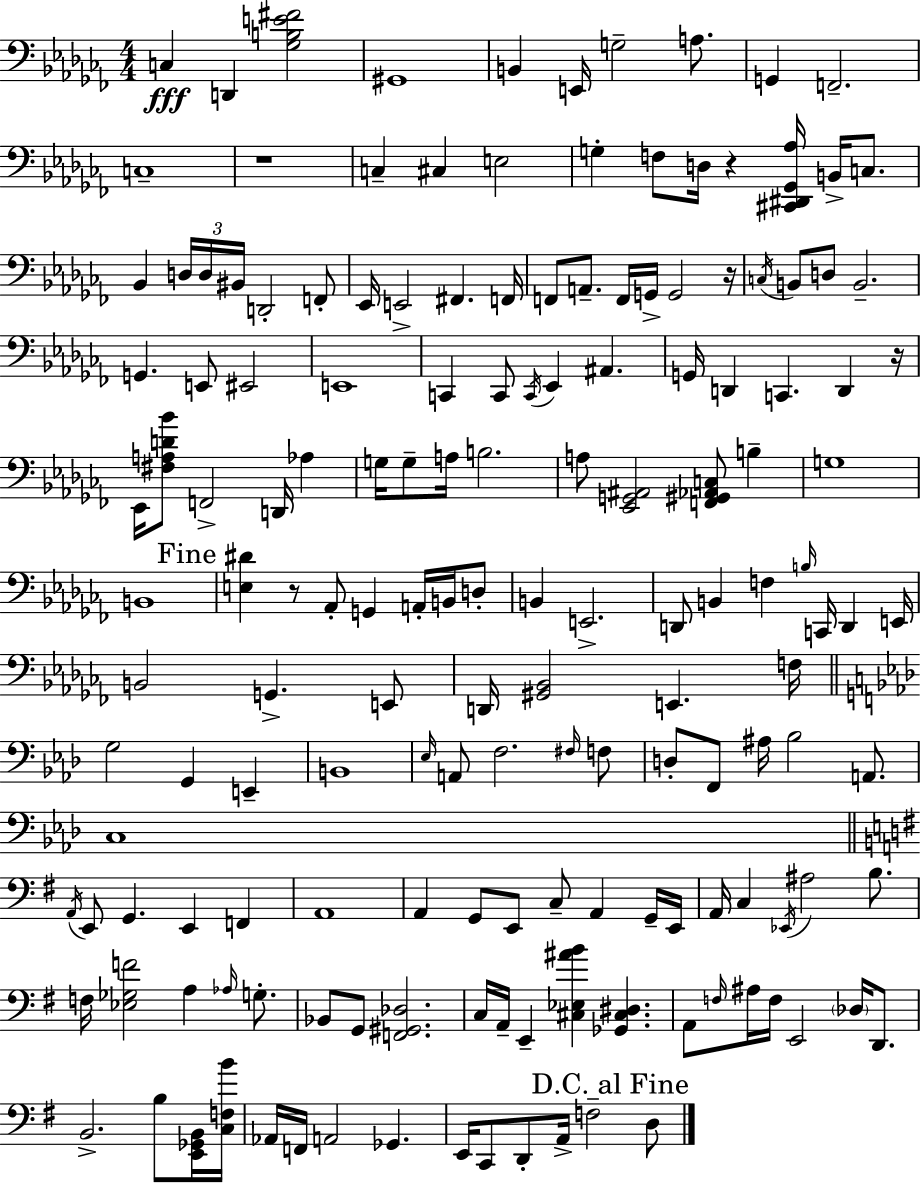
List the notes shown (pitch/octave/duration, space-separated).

C3/q D2/q [Gb3,B3,E4,F#4]/h G#2/w B2/q E2/s G3/h A3/e. G2/q F2/h. C3/w R/w C3/q C#3/q E3/h G3/q F3/e D3/s R/q [C#2,D#2,Gb2,Ab3]/s B2/s C3/e. Bb2/q 3(D3/s D3/s B#2/s) D2/h F2/e Eb2/s E2/h F#2/q. F2/s F2/e A2/e. F2/s G2/s G2/h R/s {C3/s} B2/e D3/e B2/h. G2/q. E2/e E#2/h E2/w C2/q C2/e {C2/s} Eb2/q A#2/q. G2/s D2/q C2/q. D2/q R/s Eb2/s [F#3,A3,D4,Bb4]/e F2/h D2/s Ab3/q G3/s G3/e A3/s B3/h. A3/e [Eb2,G2,A#2]/h [F2,G#2,Ab2,C3]/e B3/q G3/w B2/w [E3,D#4]/q R/e Ab2/e G2/q A2/s B2/s D3/e B2/q E2/h. D2/e B2/q F3/q {B3/s} C2/s D2/q E2/s B2/h G2/q. E2/e D2/s [G#2,Bb2]/h E2/q. F3/s G3/h G2/q E2/q B2/w {Eb3/s} A2/e F3/h. {F#3/s} F3/e D3/e F2/e A#3/s Bb3/h A2/e. C3/w {A2/s} E2/e G2/q. E2/q F2/q A2/w A2/q G2/e E2/e C3/e A2/q G2/s E2/s A2/s C3/q {Eb2/s} A#3/h B3/e. F3/s [Eb3,Gb3,F4]/h A3/q {Ab3/s} G3/e. Bb2/e G2/e [F2,G#2,Db3]/h. C3/s A2/s E2/q [C#3,Eb3,A#4,B4]/q [Gb2,C#3,D#3]/q. A2/e {F3/s} A#3/s F3/s E2/h Db3/s D2/e. B2/h. B3/e [E2,Gb2,B2]/s [C3,F3,B4]/s Ab2/s F2/s A2/h Gb2/q. E2/s C2/e D2/e A2/s F3/h D3/e